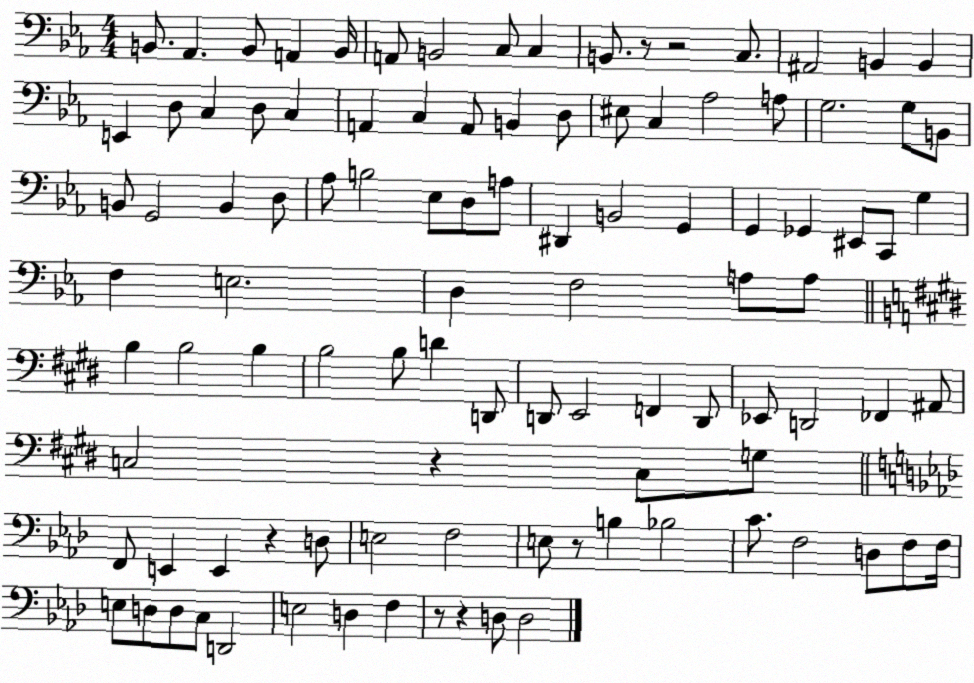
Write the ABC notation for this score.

X:1
T:
M:4/4
L:1/8
K:Eb clef=bass
=B,,3/2 A,,3 =B,, =A,,2 =B,,/2 | =A,, =B,,4 C, C,2 | =B,,3/2 z z4 C,3/2 | ^A,,4 =B,,2 =B,,2 |
=E,,2 D, C,2 D, C,2 | =A,,2 C,2 =A,, =B,,2 D, | ^E, C,2 A,4 =A, | G,6 G, =B,, |
=B,, G,,4 =B,,2 D, | A, =B,4 E, D, =A, | ^D,,2 =B,,4 G,,2 | G,,2 _G,,2 ^E,, C,, =G,2 |
F,2 =E,6 | D,2 F,4 =A, =A, ||
K:E clef=bass
B,2 B,4 B,2 | B,4 B, =D2 =D,, | =D,, E,,4 =F,,2 =D,, | _E,, =D,,4 _F,,2 ^A,, |
=C,4 z2 =C, =G, ||
K:Ab clef=bass
F,, =E,,2 =E,,2 z2 =D, | =E,4 F,4 | =E, z =B,2 _B,4 | C3/2 F,4 =D, F, F,/2 |
=E, =D, =D, C, =D,,4 | =E,4 =D,2 F,2 | z z2 =D, =D,4 |]